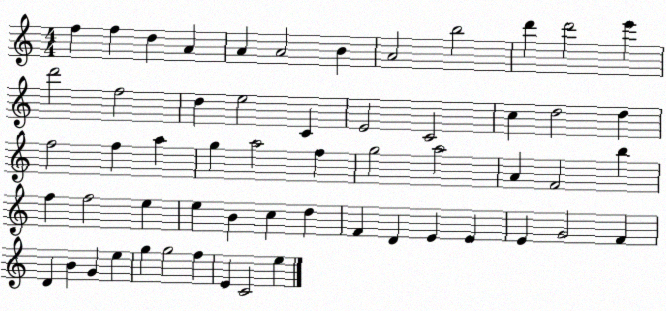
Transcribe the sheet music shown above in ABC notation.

X:1
T:
M:4/4
L:1/8
K:C
f2 f2 d2 A2 | A2 A4 B2 | A4 b4 | d'2 d'4 e'2 |
d'4 f4 | d2 e4 C2 | E4 C4 | c2 d4 d2 |
f4 f2 a2 | g2 a4 f2 | g4 a4 | A2 F4 b2 |
f2 f4 e2 | e2 B2 c2 d2 | F2 D2 E2 E2 | E2 G4 F2 |
D2 B2 G2 e2 | g2 g4 f2 | E2 C4 e2 |]